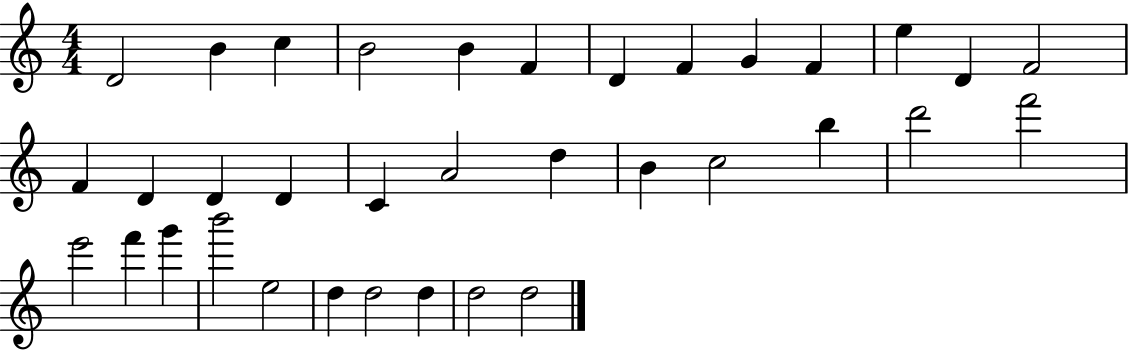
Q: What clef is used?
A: treble